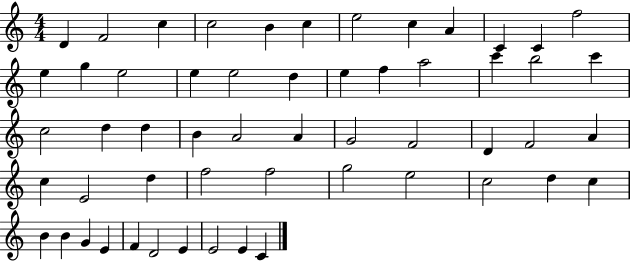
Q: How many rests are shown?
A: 0